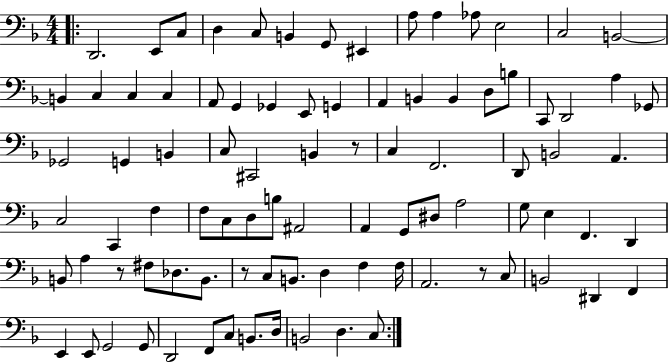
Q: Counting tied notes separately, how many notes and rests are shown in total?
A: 90